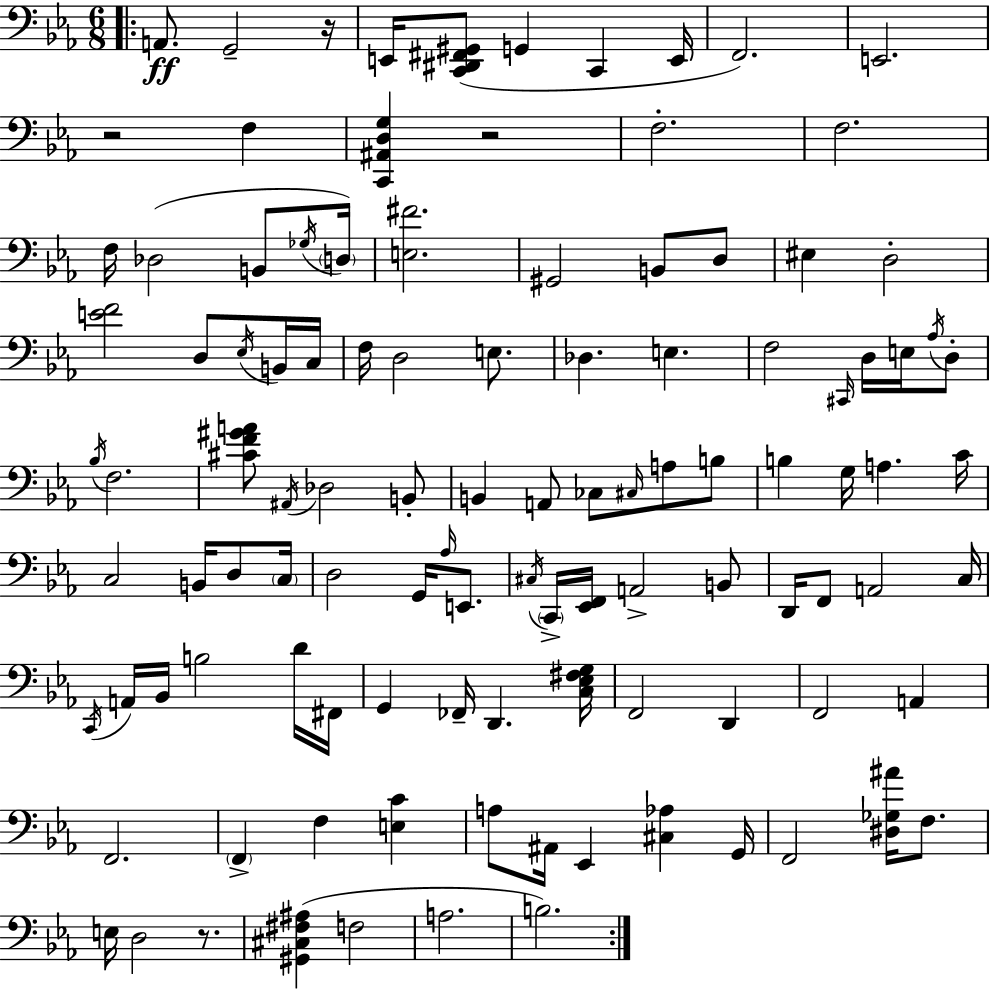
{
  \clef bass
  \numericTimeSignature
  \time 6/8
  \key c \minor
  \repeat volta 2 { \bar ".|:" a,8.\ff g,2-- r16 | e,16 <c, dis, fis, gis,>8( g,4 c,4 e,16 | f,2.) | e,2. | \break r2 f4 | <c, ais, d g>4 r2 | f2.-. | f2. | \break f16 des2( b,8 \acciaccatura { ges16 } \parenthesize d16) | <e fis'>2. | gis,2 b,8 d8 | eis4 d2-. | \break <e' f'>2 d8 \acciaccatura { ees16 } b,16 c16 | f16 d2 e8. | des4. e4. | f2 \grace { cis,16 } d16 e16 \acciaccatura { aes16 } d8-. | \break \acciaccatura { bes16 } f2. | <cis' f' gis' a'>8 \acciaccatura { ais,16 } des2 b,8-. | b,4 a,8 ces8 \grace { cis16 } a8 b8 | b4 g16 a4. c'16 | \break c2 b,16 d8 \parenthesize c16 | d2 g,16 \grace { aes16 } e,8. | \acciaccatura { cis16 } \parenthesize c,16-> <ees, f,>16 a,2-> b,8 | d,16 f,8 a,2 c16 | \break \acciaccatura { c,16 } a,16 bes,16 b2 d'16 fis,16 | g,4 fes,16-- d,4. <c ees fis g>16 | f,2 d,4 | f,2 a,4 | \break f,2. | \parenthesize f,4-> f4 <e c'>4 | a8 ais,16 ees,4 <cis aes>4 g,16 | f,2 <dis ges ais'>16 f8. | \break e16 d2 r8. | <gis, cis fis ais>4( f2 | a2. | b2.) | \break }
}